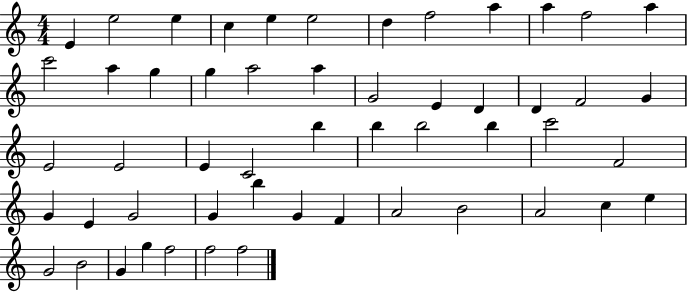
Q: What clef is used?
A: treble